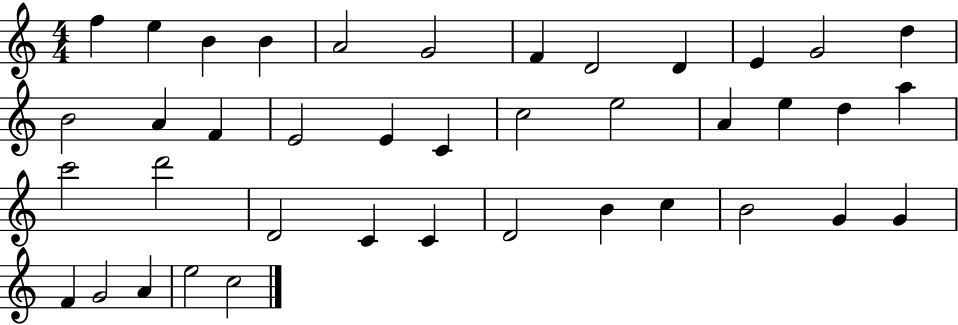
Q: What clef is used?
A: treble